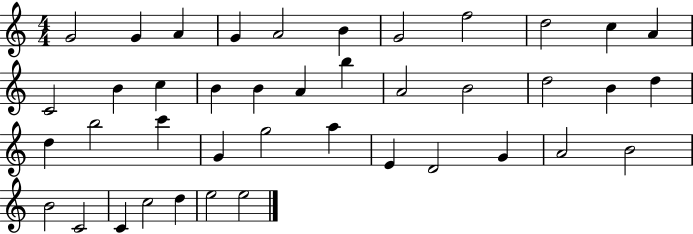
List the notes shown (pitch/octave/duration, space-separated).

G4/h G4/q A4/q G4/q A4/h B4/q G4/h F5/h D5/h C5/q A4/q C4/h B4/q C5/q B4/q B4/q A4/q B5/q A4/h B4/h D5/h B4/q D5/q D5/q B5/h C6/q G4/q G5/h A5/q E4/q D4/h G4/q A4/h B4/h B4/h C4/h C4/q C5/h D5/q E5/h E5/h